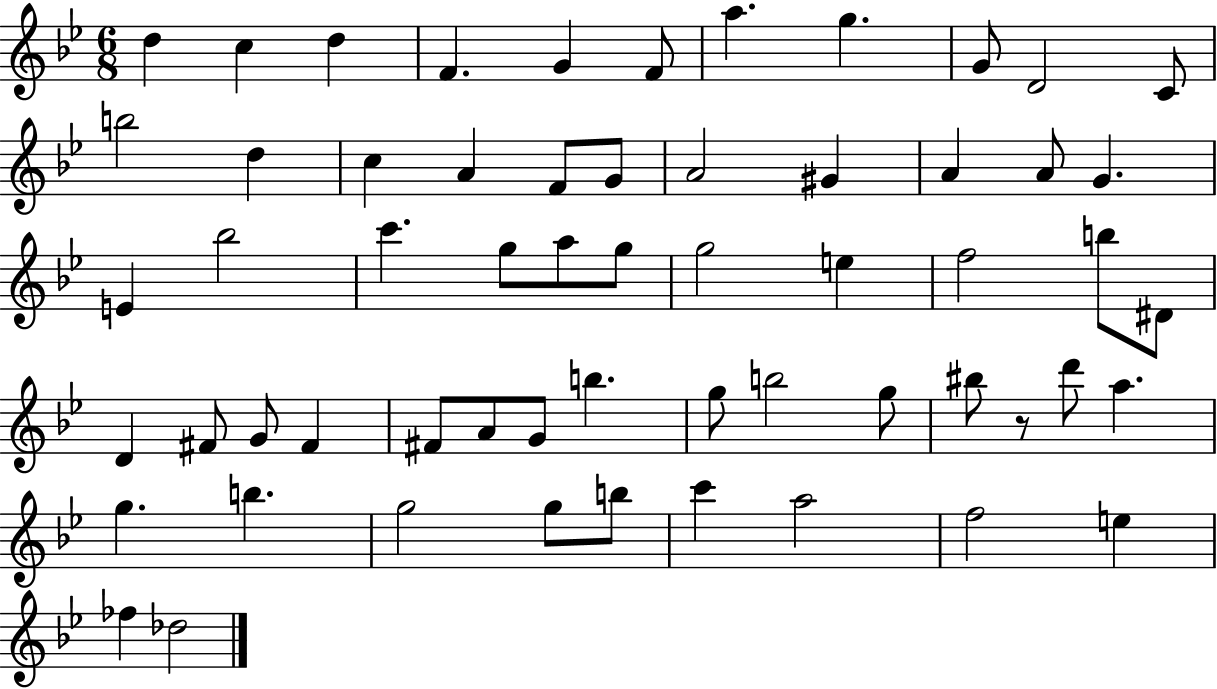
D5/q C5/q D5/q F4/q. G4/q F4/e A5/q. G5/q. G4/e D4/h C4/e B5/h D5/q C5/q A4/q F4/e G4/e A4/h G#4/q A4/q A4/e G4/q. E4/q Bb5/h C6/q. G5/e A5/e G5/e G5/h E5/q F5/h B5/e D#4/e D4/q F#4/e G4/e F#4/q F#4/e A4/e G4/e B5/q. G5/e B5/h G5/e B#5/e R/e D6/e A5/q. G5/q. B5/q. G5/h G5/e B5/e C6/q A5/h F5/h E5/q Fb5/q Db5/h